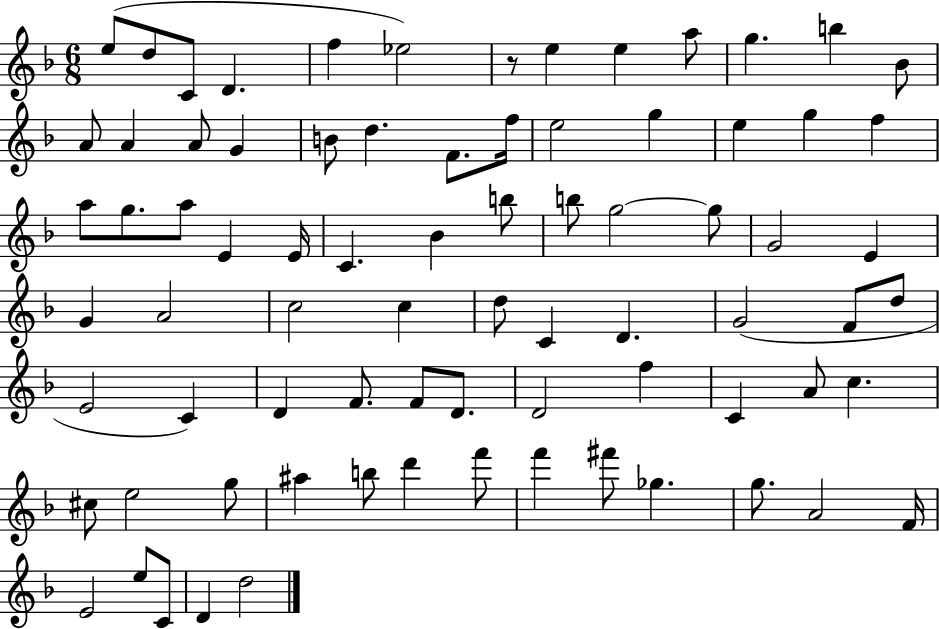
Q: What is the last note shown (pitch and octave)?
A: D5